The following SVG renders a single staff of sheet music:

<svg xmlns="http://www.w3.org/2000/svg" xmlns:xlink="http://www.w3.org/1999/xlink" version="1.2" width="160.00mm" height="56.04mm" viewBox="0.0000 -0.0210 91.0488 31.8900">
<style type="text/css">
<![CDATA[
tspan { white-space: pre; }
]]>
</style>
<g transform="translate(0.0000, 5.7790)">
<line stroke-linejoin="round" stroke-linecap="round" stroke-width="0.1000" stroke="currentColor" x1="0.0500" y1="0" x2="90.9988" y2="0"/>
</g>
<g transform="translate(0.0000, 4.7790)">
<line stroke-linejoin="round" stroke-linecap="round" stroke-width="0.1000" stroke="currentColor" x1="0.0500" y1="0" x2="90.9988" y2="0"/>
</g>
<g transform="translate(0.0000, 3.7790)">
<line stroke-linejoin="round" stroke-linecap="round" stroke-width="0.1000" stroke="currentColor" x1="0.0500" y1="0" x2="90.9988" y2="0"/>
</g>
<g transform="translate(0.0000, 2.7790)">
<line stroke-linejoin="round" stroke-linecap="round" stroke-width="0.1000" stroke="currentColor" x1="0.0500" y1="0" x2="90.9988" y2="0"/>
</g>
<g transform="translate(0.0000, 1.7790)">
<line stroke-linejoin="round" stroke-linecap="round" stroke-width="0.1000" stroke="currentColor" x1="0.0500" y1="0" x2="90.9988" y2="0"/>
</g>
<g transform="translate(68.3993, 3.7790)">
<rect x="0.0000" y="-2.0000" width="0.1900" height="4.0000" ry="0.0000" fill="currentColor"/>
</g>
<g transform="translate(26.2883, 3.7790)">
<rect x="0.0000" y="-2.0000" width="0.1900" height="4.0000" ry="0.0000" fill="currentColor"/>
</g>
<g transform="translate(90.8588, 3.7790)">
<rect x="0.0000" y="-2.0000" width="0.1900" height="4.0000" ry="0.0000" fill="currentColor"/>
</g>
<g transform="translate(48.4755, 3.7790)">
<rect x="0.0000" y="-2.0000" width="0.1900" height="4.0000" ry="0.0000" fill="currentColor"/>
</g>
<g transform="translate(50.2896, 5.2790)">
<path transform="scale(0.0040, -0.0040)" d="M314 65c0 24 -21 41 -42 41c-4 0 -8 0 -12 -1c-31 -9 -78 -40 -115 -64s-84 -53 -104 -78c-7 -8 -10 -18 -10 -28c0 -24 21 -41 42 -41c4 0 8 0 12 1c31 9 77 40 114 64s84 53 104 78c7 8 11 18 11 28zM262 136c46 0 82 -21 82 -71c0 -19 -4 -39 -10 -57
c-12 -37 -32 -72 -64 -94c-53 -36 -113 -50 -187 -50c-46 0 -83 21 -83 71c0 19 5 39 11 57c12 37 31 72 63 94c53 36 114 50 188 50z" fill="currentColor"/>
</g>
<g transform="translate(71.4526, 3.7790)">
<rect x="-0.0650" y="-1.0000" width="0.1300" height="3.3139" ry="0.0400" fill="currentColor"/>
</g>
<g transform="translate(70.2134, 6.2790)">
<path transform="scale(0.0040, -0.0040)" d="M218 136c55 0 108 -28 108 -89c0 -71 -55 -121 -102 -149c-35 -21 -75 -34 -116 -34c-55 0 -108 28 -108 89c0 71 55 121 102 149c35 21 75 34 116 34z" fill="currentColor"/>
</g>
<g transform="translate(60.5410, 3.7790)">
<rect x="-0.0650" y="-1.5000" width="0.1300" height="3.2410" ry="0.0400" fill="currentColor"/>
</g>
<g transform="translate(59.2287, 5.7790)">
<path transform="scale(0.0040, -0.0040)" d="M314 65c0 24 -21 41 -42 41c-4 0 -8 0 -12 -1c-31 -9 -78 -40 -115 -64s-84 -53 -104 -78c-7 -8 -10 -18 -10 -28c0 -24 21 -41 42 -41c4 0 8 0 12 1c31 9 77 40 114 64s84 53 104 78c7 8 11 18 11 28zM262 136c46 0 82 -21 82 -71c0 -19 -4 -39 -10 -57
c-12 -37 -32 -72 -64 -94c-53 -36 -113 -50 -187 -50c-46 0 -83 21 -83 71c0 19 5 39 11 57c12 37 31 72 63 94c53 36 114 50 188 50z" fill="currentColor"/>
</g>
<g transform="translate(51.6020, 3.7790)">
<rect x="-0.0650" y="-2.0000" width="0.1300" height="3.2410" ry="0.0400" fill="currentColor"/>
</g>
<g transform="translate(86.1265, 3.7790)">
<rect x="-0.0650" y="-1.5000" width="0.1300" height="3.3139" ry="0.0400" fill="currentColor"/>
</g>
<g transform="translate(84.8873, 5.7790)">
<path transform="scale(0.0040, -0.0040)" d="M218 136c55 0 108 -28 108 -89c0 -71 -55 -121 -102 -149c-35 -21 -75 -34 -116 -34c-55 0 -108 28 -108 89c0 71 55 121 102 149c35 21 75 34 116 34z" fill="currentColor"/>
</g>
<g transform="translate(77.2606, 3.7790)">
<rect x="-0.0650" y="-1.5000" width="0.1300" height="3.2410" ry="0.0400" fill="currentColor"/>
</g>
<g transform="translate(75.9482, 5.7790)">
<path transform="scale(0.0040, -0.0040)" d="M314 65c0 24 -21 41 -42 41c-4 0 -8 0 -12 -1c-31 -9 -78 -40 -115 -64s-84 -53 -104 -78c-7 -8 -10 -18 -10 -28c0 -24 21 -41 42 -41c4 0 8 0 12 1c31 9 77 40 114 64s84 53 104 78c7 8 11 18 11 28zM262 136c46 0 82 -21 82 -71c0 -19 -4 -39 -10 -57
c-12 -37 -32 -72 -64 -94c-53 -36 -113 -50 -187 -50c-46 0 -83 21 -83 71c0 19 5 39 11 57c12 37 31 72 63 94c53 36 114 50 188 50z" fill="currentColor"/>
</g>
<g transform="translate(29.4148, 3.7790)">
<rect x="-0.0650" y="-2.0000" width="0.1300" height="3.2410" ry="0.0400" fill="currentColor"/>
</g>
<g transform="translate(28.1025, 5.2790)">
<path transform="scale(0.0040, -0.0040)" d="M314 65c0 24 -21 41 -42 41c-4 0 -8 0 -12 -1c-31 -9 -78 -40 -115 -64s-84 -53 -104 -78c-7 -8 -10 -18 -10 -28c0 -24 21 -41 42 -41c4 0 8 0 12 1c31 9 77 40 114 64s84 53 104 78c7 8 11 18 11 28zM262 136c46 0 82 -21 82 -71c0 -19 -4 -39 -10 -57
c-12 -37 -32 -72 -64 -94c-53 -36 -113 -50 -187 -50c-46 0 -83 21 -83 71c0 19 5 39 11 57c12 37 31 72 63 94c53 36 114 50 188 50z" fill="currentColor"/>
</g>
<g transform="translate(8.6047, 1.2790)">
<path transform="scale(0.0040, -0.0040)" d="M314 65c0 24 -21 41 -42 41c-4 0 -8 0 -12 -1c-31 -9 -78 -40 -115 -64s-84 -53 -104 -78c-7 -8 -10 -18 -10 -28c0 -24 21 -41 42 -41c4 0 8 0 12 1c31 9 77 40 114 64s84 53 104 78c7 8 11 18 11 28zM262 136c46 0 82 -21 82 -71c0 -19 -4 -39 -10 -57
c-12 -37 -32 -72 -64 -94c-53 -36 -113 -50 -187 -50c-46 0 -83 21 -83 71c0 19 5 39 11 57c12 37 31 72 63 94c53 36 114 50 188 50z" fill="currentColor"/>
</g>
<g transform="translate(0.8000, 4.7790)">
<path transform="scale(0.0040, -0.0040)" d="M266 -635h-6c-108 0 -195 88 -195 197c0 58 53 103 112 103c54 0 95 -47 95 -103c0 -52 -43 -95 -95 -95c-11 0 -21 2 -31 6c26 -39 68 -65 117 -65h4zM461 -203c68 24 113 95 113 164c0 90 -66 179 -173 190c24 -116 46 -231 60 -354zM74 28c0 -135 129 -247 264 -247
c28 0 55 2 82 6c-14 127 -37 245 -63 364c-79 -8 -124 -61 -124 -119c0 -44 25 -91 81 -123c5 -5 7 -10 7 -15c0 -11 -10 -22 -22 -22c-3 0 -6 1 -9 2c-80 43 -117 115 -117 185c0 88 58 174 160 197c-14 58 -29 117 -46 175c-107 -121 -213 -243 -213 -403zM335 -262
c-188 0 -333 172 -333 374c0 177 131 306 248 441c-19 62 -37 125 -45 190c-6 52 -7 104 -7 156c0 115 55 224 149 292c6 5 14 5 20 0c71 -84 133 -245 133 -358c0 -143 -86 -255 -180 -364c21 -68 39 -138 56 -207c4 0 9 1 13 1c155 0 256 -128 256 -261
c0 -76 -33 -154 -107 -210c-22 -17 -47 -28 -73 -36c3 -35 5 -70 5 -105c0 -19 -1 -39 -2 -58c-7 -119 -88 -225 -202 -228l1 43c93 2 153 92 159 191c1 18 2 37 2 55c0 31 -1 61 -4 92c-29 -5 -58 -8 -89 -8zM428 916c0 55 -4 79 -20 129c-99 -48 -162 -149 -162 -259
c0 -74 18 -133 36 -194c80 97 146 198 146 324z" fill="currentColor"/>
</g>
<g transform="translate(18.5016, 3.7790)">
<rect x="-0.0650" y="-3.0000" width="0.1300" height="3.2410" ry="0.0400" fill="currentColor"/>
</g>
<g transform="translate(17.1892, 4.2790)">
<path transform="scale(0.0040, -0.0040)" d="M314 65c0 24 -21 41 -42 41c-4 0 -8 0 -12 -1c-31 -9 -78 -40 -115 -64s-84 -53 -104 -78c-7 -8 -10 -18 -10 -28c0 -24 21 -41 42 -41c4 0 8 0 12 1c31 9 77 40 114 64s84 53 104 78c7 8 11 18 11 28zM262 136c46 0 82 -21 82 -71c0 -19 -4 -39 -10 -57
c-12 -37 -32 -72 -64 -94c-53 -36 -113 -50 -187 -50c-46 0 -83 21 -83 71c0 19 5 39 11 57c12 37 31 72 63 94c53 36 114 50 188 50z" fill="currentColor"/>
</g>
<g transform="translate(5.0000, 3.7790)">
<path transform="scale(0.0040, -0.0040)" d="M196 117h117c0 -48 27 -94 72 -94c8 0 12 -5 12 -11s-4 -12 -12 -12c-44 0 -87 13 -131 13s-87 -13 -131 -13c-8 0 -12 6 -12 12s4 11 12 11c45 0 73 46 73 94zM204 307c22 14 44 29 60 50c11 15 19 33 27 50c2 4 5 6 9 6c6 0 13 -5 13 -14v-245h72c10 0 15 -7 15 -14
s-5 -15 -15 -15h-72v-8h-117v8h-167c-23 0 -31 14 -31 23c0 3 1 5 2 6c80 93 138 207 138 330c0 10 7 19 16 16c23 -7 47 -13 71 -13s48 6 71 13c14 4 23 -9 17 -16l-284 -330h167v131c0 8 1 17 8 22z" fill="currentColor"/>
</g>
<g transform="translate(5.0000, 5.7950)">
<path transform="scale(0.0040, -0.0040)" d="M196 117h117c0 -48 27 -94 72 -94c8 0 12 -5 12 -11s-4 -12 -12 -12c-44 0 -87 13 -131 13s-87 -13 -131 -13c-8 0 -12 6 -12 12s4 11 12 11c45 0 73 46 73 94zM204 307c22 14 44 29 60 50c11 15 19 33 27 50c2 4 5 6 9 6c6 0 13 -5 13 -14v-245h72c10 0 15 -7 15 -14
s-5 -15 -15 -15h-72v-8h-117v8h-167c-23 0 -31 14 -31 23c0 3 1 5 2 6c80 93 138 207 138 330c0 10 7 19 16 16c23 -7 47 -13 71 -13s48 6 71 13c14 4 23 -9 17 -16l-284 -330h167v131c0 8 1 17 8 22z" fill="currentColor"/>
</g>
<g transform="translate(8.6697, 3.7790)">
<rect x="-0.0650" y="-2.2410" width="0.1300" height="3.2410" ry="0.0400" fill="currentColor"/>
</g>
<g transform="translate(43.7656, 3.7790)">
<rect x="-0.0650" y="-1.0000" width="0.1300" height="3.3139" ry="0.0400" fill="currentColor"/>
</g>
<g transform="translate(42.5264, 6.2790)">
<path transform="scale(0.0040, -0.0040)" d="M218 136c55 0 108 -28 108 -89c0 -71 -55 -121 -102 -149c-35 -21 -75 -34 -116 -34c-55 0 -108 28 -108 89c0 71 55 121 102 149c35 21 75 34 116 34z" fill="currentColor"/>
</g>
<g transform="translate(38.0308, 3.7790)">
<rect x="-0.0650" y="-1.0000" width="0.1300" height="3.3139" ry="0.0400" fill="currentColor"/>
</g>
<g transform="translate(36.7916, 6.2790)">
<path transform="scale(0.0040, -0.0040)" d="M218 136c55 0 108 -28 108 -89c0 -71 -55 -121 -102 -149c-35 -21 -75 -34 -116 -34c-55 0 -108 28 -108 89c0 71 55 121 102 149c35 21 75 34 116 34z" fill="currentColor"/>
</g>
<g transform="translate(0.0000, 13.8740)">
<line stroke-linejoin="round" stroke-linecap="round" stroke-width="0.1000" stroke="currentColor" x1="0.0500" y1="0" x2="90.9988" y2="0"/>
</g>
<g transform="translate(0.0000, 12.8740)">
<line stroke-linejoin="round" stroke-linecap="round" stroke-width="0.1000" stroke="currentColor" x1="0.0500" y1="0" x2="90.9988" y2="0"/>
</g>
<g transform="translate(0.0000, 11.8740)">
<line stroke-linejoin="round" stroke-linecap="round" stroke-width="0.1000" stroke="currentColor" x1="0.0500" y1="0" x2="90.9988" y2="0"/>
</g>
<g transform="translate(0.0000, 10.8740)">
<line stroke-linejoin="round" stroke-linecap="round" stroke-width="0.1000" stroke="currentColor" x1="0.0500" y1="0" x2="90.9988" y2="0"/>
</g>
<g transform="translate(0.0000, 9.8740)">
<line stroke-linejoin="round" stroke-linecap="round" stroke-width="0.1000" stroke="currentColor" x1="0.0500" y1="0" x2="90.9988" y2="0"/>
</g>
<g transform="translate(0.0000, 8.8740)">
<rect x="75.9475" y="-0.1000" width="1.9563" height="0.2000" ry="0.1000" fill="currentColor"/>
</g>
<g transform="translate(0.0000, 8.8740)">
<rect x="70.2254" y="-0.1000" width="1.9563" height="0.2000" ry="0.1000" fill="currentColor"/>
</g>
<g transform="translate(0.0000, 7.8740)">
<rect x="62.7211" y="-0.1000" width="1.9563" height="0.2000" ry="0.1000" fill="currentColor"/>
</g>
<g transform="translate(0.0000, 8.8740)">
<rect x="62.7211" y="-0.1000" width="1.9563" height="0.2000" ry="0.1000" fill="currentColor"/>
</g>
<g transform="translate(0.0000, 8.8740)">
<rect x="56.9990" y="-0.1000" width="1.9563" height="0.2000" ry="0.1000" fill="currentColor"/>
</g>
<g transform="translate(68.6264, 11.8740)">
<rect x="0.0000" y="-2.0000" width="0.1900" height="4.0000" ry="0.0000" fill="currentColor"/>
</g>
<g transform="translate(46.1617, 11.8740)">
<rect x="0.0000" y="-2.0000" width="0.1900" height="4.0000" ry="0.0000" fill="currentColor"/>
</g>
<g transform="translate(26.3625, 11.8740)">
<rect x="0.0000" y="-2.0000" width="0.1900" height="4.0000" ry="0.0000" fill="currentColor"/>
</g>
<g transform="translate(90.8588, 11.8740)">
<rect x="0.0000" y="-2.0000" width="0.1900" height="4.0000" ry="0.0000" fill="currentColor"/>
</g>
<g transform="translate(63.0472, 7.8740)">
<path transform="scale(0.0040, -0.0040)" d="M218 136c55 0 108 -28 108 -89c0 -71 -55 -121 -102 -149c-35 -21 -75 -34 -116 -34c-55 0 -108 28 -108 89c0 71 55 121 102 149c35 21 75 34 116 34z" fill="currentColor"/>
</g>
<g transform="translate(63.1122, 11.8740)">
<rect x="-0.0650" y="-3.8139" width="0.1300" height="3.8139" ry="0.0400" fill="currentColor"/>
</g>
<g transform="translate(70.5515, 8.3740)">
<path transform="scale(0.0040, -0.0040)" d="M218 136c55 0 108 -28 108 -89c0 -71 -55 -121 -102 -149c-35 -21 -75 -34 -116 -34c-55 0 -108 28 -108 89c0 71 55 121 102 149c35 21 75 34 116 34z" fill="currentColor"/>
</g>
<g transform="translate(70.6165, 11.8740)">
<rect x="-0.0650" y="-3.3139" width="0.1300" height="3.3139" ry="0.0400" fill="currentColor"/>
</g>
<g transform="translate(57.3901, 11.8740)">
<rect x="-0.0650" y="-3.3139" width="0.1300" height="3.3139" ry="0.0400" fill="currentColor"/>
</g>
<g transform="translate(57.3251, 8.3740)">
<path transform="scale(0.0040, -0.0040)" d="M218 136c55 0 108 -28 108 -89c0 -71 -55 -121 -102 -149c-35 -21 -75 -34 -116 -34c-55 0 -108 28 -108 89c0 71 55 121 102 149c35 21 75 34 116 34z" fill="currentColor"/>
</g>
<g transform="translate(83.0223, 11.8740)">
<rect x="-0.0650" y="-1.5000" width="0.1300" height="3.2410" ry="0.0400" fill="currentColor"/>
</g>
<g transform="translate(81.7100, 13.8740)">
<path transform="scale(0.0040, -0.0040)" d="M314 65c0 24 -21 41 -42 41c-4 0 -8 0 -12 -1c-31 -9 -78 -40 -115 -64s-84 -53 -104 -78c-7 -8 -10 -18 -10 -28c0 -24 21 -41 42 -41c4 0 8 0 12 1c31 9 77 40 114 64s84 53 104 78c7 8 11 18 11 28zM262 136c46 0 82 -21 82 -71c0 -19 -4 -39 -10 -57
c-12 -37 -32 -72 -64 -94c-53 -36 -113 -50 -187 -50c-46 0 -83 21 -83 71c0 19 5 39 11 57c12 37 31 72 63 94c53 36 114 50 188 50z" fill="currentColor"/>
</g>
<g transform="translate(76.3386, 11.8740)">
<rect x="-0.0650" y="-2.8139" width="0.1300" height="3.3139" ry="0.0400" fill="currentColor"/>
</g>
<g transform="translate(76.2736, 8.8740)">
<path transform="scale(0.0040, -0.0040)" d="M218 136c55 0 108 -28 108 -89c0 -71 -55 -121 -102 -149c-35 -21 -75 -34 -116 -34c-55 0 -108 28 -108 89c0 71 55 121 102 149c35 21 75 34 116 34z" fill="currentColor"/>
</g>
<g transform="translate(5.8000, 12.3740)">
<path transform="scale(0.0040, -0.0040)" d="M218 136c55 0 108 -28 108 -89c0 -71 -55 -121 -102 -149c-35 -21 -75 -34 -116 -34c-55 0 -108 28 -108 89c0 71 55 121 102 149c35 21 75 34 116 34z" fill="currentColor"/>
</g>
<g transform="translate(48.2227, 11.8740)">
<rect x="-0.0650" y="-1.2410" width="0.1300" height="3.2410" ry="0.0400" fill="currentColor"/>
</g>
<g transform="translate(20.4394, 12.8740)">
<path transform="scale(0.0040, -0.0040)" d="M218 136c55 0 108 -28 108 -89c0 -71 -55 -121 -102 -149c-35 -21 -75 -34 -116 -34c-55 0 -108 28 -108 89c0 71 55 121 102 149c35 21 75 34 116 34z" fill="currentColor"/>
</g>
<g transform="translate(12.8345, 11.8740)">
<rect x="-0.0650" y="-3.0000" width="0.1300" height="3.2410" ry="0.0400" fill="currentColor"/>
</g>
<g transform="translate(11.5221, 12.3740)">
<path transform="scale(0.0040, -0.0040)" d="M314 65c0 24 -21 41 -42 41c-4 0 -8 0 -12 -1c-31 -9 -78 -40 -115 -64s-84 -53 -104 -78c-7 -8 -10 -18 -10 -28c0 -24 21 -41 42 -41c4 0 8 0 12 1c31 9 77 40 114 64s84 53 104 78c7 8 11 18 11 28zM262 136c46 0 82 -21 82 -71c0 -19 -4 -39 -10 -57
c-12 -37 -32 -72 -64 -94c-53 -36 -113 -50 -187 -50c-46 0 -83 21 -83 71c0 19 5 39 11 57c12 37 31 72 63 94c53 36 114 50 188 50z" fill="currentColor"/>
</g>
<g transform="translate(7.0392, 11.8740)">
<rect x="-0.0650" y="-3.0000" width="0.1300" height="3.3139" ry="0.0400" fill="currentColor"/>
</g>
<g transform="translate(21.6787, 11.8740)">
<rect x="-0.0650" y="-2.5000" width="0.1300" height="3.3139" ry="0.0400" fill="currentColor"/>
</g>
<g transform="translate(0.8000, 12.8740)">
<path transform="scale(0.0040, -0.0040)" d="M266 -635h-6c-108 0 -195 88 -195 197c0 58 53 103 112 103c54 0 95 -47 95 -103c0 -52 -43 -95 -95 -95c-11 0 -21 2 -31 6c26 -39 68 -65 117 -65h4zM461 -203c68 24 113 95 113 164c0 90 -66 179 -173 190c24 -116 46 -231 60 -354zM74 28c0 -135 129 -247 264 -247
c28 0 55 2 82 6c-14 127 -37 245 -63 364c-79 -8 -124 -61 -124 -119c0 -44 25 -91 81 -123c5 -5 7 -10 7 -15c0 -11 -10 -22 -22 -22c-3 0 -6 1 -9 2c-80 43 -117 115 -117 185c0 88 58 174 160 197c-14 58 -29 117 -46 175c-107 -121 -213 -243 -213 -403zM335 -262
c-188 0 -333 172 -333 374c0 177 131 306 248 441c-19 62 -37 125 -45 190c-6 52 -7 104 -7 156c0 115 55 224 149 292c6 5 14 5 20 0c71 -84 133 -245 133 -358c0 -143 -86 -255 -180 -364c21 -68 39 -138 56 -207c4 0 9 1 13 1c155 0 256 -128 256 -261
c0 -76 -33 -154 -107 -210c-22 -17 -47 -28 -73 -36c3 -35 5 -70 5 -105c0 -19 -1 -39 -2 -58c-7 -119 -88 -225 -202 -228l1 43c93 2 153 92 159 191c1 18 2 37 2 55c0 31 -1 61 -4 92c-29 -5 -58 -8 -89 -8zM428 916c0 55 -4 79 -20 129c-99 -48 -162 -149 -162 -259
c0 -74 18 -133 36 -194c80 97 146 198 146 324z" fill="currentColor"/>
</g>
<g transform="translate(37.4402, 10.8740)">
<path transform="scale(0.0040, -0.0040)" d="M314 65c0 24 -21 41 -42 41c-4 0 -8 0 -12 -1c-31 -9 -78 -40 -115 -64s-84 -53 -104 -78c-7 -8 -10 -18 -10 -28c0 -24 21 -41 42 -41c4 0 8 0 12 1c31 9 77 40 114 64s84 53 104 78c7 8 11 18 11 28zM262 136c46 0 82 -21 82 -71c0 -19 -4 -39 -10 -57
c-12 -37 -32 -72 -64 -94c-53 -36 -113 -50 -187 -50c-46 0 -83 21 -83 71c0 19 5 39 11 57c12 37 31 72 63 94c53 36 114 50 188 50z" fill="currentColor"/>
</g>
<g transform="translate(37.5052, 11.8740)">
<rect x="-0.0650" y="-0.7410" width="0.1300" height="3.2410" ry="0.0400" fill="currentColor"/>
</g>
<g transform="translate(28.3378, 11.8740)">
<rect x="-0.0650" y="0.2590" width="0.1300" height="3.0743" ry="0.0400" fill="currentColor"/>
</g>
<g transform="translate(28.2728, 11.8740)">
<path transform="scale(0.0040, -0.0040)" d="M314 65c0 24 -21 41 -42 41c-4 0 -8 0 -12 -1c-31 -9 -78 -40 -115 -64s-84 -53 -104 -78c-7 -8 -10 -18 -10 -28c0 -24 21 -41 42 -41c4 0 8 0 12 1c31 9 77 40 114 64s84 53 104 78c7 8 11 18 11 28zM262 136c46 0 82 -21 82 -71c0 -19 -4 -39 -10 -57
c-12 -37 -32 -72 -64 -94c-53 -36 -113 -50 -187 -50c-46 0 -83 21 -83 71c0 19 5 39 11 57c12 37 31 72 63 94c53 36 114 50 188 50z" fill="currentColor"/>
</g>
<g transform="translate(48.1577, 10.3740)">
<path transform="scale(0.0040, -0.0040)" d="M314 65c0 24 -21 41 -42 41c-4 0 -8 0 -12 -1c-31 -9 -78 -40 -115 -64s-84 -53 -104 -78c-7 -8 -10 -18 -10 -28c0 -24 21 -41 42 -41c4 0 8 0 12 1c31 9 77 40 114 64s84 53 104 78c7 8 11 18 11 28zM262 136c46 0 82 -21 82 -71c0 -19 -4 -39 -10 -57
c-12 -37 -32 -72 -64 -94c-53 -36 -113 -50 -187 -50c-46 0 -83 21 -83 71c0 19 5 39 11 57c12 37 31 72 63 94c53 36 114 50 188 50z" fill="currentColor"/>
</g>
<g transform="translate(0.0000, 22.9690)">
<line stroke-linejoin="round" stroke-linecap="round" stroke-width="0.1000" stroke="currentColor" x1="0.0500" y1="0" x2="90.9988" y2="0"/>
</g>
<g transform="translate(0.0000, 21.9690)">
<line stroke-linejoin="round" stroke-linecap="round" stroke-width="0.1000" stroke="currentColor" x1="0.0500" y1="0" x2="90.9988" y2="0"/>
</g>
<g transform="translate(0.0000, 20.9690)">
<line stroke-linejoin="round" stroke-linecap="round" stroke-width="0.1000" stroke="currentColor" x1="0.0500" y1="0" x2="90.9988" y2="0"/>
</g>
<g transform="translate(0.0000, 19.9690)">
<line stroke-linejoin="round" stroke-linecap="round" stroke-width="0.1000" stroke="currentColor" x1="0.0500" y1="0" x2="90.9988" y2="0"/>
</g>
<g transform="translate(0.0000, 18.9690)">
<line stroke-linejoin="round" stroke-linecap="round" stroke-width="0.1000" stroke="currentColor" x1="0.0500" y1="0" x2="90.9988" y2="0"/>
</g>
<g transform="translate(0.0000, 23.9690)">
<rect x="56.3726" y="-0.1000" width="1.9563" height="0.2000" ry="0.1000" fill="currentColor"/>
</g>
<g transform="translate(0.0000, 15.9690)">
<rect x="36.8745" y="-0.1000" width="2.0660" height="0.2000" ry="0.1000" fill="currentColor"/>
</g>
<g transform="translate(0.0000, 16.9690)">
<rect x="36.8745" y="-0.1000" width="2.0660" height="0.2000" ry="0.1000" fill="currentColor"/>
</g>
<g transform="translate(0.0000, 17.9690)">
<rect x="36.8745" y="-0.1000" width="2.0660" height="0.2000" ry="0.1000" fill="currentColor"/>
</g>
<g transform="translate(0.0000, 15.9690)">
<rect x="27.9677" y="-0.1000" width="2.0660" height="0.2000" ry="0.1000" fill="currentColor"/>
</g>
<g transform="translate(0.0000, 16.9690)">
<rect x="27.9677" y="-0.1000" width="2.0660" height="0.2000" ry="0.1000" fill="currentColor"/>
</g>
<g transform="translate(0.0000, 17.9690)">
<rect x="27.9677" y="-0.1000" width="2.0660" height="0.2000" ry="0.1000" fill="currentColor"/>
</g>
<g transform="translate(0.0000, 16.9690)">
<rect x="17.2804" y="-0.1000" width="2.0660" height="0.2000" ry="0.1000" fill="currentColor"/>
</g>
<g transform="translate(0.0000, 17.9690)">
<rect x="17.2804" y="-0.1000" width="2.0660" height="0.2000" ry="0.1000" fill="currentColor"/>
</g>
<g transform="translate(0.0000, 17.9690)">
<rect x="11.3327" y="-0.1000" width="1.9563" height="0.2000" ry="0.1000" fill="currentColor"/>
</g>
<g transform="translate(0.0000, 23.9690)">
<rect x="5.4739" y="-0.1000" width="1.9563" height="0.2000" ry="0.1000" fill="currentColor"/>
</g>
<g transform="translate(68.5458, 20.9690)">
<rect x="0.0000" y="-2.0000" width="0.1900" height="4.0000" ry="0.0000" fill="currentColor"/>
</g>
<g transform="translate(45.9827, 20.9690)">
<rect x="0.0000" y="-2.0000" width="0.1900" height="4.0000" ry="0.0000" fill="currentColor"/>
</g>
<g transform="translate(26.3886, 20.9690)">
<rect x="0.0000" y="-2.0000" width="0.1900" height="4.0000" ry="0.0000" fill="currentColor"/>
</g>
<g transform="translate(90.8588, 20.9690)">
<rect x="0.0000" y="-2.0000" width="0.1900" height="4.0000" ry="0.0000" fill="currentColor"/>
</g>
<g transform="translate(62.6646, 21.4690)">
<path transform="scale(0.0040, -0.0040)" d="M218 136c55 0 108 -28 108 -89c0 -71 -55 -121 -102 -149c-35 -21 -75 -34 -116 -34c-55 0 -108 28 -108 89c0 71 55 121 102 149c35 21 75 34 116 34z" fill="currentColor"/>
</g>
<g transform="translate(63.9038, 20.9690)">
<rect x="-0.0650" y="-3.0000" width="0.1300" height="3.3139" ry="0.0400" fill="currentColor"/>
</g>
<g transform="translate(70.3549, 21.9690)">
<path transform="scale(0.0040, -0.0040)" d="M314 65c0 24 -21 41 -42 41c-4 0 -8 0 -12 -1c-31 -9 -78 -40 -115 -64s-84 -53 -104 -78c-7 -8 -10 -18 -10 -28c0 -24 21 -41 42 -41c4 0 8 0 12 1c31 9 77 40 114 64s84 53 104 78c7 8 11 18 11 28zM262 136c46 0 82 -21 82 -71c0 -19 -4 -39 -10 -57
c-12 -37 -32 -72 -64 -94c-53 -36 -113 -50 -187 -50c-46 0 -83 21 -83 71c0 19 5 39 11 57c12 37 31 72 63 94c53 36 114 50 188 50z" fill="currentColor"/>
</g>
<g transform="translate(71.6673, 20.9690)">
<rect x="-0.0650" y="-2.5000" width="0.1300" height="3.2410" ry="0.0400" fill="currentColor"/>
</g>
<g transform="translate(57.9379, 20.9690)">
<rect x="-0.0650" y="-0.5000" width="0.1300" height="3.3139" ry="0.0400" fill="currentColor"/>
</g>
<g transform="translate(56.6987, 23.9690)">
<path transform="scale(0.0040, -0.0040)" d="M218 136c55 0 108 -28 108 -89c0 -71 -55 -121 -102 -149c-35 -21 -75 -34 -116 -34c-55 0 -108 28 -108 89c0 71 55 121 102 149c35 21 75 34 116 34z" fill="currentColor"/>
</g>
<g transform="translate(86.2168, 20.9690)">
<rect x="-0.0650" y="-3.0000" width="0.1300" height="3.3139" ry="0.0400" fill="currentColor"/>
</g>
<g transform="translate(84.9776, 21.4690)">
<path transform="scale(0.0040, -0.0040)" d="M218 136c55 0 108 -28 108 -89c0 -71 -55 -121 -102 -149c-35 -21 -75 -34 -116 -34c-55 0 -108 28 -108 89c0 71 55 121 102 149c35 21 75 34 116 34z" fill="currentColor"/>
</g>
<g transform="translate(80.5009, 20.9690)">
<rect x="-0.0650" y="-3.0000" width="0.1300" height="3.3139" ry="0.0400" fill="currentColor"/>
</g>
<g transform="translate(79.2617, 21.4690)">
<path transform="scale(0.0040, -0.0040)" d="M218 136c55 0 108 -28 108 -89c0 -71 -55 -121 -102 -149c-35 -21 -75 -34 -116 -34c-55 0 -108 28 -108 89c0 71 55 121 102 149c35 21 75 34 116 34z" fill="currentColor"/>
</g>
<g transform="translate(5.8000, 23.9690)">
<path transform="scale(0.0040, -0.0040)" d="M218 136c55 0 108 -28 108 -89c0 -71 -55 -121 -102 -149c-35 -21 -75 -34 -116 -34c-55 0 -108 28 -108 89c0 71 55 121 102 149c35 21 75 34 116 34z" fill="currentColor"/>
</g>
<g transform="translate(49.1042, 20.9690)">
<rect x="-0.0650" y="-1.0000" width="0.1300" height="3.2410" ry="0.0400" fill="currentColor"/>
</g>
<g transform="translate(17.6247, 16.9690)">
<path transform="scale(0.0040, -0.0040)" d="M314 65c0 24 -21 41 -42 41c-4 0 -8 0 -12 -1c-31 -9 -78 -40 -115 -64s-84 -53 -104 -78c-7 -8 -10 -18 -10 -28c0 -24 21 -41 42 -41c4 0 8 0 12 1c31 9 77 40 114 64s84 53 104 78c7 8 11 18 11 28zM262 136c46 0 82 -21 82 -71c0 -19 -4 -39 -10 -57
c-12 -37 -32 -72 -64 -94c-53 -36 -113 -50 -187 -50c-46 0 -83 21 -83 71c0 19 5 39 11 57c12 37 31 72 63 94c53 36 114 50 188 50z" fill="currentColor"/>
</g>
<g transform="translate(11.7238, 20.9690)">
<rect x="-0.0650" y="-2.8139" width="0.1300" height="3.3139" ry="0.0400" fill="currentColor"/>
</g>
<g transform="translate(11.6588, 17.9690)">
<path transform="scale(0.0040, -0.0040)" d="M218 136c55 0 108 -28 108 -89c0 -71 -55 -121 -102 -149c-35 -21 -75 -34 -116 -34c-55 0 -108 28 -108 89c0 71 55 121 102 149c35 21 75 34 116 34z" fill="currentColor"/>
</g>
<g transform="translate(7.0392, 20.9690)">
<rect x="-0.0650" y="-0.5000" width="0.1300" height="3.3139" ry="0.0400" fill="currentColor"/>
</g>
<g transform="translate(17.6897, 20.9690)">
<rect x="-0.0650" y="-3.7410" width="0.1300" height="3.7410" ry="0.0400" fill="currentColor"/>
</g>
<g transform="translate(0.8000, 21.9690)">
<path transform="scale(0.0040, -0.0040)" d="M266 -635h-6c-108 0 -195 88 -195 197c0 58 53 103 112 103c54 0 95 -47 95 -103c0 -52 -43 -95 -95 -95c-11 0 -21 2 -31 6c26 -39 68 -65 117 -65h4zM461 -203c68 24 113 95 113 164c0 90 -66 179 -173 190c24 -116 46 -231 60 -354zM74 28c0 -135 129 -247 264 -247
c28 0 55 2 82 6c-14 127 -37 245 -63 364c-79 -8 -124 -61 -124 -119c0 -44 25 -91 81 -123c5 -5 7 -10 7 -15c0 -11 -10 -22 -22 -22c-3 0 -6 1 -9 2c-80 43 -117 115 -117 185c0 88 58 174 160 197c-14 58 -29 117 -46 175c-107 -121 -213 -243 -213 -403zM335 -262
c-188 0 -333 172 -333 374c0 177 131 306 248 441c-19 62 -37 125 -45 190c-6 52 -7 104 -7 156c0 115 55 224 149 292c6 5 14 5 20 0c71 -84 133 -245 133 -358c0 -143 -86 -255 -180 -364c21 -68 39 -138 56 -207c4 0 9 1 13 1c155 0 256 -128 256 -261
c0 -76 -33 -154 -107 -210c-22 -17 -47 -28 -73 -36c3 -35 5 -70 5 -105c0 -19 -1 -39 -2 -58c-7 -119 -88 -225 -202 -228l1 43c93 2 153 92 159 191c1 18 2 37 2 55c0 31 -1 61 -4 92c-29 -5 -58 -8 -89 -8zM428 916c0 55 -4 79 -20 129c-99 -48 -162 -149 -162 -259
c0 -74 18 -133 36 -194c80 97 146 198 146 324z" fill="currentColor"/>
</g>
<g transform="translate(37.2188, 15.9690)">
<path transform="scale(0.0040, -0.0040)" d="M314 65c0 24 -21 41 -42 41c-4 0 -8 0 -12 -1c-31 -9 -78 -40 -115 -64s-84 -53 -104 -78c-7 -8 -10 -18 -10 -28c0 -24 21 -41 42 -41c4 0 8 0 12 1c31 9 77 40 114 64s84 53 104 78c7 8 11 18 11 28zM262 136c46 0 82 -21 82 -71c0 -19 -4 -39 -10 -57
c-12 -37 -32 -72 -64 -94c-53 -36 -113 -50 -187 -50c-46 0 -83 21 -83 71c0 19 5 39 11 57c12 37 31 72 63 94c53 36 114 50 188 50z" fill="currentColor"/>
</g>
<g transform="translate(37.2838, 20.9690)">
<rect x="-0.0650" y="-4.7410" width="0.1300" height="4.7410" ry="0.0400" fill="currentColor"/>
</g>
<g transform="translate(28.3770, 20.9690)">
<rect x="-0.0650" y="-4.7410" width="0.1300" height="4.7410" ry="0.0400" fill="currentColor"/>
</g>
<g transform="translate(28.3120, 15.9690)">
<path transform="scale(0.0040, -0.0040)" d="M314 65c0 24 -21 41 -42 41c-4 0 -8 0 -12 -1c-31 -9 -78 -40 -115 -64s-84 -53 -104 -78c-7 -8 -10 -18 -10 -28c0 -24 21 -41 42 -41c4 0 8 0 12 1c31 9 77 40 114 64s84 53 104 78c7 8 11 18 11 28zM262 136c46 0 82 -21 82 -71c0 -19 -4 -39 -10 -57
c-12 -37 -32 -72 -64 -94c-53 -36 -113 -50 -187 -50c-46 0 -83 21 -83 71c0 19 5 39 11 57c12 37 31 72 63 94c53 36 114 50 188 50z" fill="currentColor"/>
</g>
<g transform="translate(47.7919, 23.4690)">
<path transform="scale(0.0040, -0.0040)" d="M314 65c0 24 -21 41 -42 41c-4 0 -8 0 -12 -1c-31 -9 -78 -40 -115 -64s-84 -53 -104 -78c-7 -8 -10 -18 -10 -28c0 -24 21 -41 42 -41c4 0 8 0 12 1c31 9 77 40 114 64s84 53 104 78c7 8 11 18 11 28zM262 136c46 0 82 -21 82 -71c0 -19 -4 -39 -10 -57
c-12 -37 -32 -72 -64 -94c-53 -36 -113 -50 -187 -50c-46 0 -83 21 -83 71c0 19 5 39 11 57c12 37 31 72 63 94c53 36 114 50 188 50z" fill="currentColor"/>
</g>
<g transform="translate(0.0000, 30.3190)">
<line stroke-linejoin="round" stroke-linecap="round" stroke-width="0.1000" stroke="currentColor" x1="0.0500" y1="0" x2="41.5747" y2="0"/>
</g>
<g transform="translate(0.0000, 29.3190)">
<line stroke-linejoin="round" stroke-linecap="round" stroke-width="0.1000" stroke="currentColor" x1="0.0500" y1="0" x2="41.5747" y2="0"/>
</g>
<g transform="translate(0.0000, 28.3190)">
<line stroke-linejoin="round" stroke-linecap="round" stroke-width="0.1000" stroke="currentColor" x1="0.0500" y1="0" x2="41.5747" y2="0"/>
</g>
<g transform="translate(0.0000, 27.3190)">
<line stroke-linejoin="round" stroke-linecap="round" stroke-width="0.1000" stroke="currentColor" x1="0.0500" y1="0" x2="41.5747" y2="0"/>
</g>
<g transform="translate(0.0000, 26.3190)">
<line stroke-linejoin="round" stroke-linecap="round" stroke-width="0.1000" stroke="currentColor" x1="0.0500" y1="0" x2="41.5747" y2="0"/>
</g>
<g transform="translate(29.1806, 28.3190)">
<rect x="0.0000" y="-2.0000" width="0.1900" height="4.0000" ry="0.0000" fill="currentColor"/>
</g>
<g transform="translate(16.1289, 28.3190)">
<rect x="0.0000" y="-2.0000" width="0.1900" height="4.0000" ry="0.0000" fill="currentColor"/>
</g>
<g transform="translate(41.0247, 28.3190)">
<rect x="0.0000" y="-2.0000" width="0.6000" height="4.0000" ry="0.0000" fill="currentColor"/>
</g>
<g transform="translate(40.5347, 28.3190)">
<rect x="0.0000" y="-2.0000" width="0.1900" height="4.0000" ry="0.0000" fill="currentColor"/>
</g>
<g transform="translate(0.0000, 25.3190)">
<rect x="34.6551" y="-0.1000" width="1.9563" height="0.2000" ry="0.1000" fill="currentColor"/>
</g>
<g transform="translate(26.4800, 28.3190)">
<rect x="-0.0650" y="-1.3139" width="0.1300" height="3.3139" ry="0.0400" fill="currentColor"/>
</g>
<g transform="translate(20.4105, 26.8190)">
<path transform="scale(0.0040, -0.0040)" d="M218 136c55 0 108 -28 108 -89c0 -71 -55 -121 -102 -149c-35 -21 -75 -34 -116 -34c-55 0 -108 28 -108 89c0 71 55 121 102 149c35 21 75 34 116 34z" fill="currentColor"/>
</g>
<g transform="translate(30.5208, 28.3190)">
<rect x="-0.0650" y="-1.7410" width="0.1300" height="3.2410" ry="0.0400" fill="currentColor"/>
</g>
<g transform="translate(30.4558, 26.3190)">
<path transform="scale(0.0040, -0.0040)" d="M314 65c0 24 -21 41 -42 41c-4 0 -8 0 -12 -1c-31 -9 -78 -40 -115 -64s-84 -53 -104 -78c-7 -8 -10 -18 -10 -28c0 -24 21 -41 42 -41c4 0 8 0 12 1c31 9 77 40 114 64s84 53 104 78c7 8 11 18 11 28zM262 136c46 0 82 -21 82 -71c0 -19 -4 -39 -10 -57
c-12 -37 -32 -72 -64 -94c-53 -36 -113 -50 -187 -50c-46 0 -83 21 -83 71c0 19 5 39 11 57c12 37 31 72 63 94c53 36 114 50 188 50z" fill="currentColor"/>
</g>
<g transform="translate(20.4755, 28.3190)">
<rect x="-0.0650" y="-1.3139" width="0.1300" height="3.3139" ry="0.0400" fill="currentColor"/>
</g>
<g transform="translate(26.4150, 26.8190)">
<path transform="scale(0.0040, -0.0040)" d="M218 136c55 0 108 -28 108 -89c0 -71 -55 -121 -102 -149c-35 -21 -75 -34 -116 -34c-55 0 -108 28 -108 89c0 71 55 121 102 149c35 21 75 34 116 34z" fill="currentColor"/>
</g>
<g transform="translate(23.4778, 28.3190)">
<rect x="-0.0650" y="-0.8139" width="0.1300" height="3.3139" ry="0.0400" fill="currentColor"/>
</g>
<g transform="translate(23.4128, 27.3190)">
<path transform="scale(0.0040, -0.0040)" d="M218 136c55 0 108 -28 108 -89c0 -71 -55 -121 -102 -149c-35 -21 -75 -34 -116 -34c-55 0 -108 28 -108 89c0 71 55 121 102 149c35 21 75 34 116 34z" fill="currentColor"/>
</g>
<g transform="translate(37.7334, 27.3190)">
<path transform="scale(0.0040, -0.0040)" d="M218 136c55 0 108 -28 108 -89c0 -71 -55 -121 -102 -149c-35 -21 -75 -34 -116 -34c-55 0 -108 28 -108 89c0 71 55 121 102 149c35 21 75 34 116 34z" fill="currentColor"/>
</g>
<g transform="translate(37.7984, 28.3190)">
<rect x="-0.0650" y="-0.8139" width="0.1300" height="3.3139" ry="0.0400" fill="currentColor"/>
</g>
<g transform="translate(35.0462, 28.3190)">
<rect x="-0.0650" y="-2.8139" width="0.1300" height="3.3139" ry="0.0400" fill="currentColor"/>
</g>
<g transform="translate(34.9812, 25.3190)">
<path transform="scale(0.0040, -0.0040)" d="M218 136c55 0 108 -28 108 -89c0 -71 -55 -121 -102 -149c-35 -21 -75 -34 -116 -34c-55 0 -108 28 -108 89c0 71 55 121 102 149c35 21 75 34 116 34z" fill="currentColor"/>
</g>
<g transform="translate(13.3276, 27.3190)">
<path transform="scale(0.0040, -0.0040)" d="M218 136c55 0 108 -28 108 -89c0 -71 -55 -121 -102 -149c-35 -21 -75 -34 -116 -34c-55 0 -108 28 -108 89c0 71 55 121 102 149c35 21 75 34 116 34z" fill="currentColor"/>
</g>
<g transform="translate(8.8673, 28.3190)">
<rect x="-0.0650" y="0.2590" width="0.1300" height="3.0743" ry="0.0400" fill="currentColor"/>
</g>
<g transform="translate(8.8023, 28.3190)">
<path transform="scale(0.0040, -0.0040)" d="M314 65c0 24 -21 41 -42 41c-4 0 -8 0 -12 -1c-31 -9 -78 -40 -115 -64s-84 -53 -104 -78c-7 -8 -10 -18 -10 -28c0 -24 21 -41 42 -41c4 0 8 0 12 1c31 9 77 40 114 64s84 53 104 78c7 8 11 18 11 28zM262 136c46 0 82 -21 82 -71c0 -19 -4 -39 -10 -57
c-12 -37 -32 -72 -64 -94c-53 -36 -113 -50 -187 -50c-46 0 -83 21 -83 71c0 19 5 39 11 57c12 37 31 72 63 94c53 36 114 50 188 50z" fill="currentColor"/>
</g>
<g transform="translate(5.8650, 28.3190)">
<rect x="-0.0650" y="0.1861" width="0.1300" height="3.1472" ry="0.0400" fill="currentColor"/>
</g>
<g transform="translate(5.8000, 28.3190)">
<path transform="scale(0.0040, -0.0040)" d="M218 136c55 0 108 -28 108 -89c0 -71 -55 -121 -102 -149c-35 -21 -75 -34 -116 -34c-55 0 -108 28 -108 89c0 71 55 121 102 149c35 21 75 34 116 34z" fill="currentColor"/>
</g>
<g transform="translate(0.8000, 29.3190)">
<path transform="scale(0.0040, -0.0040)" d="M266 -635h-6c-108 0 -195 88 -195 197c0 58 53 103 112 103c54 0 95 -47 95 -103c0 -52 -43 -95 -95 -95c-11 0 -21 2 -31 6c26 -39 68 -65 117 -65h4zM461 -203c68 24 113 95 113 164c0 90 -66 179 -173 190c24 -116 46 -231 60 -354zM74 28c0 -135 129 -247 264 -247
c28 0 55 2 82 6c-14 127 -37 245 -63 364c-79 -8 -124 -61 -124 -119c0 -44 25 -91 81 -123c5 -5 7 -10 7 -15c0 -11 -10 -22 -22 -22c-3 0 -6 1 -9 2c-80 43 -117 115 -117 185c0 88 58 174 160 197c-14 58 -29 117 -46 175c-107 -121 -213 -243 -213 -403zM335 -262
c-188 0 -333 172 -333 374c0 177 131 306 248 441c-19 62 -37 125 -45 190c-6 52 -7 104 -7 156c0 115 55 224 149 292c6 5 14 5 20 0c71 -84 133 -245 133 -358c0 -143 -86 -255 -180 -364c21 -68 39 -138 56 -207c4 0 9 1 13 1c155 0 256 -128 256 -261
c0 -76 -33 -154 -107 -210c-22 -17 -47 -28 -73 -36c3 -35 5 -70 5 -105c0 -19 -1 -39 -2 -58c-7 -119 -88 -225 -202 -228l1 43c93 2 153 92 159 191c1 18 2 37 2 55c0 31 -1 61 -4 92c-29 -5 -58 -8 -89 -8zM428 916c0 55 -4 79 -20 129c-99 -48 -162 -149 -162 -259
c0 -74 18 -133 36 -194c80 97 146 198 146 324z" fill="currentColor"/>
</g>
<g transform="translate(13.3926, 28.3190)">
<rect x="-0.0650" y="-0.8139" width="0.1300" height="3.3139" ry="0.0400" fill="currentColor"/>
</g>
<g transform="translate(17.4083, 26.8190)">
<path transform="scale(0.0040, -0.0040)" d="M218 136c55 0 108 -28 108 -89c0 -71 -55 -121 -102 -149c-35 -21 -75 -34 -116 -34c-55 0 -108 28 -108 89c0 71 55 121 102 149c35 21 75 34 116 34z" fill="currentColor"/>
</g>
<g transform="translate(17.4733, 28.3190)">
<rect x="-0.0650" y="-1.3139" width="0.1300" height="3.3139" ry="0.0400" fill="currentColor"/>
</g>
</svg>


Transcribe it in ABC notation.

X:1
T:
M:4/4
L:1/8
K:C
g4 A4 | F4 D2 D2 | F4 E4 | D2 E4 E2 |
A2 A4 G2 | B4 d4 | e4 b2 c'2 | b2 a2 E4 |
C2 a2 c'4 | e'4 e'4 | D4 C2 A2 | G4 A2 A2 |
B2 B4 d2 | e2 e2 d2 e2 | f4 a2 d2 |]